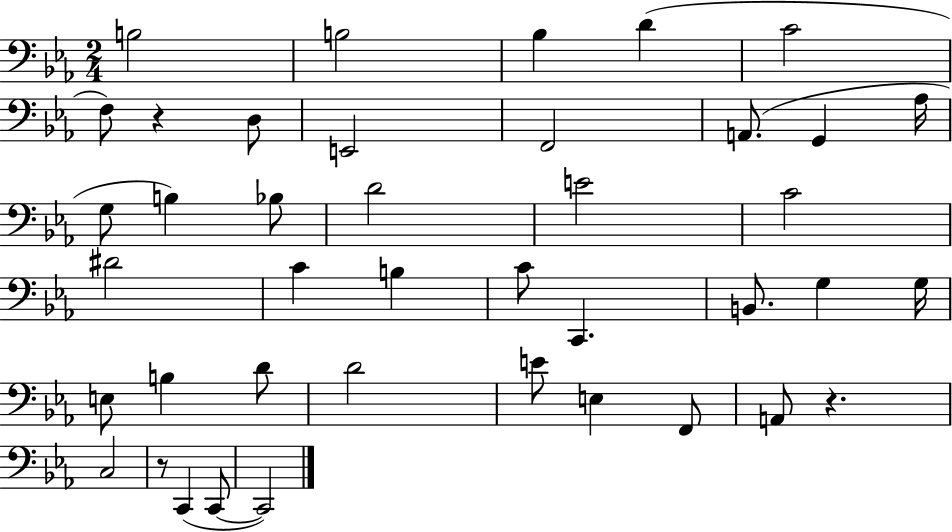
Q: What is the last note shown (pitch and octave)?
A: C2